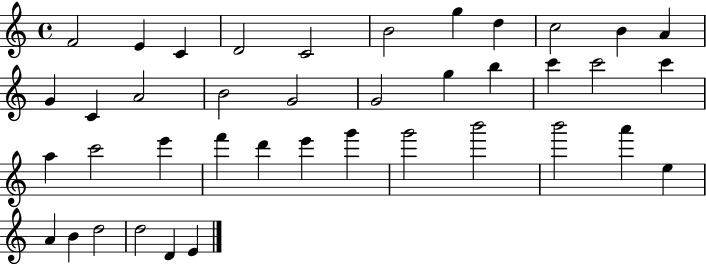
X:1
T:
M:C
L:1/8
K:C
F4 E2 C2 | D4 C4 | B4 g2 d2 | c4 B2 A2 |
G2 C2 A4 | B4 G4 | G4 g2 b2 | c'2 c'4 c'2 |
a2 c'4 e'2 | f'2 d'2 e'2 g'2 | g'4 b'4 | b'4 a'2 e2 |
A2 B2 d4 | d4 D2 E2 |]